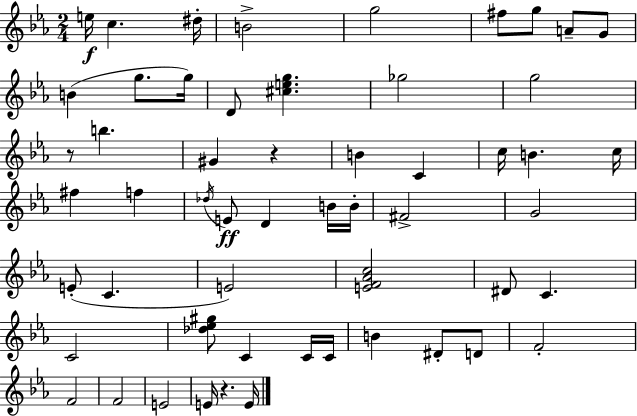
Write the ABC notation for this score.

X:1
T:
M:2/4
L:1/8
K:Cm
!f!=e/2 c3 .^d/2 | !accent!=B4 | g4 | ^f g !tenuto!=A G |
(=B2 g3/2 g/2) | D [^c=eg]3 | _g4 | g4 |
z =b3 | ^G2 z2 | =B2 C2 | c/2 =B3 c/2 |
^f2 =f2 | {/_d/2} !ff!=E =D2 =B/2 .=B/2 | !accent!^F4 | G4 |
(.=E C3 | =E4) | [=EFAc]4 | ^D C3 |
C4 | [_de^g] C2 C/2 C/2 | =B2 .^D =D | .F4 |
F4 | F4 | =E4 | =E/2 z3 =E/2 |]